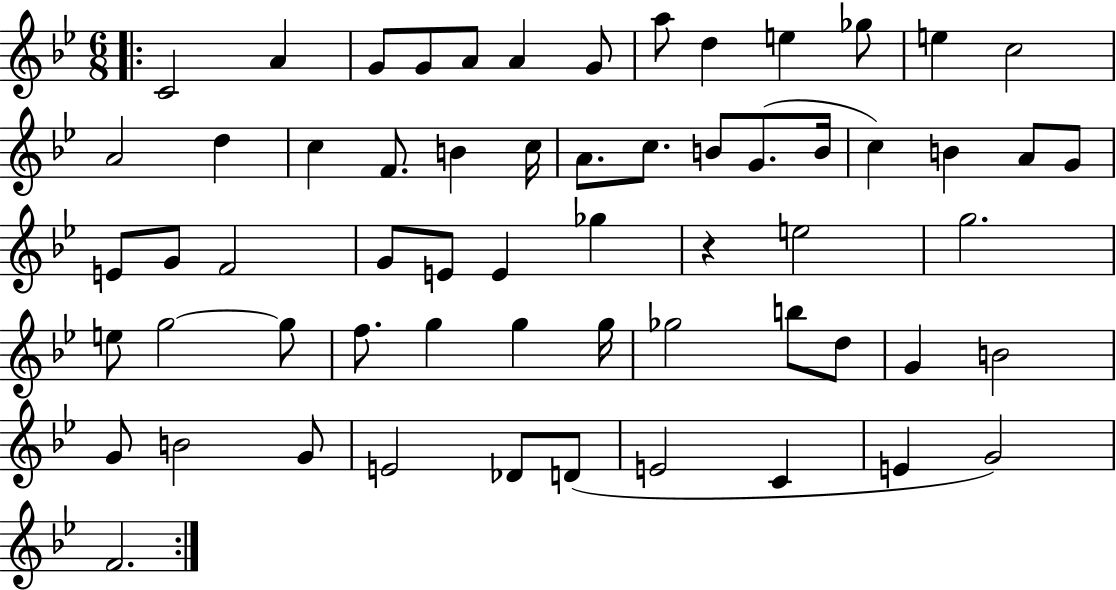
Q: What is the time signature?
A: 6/8